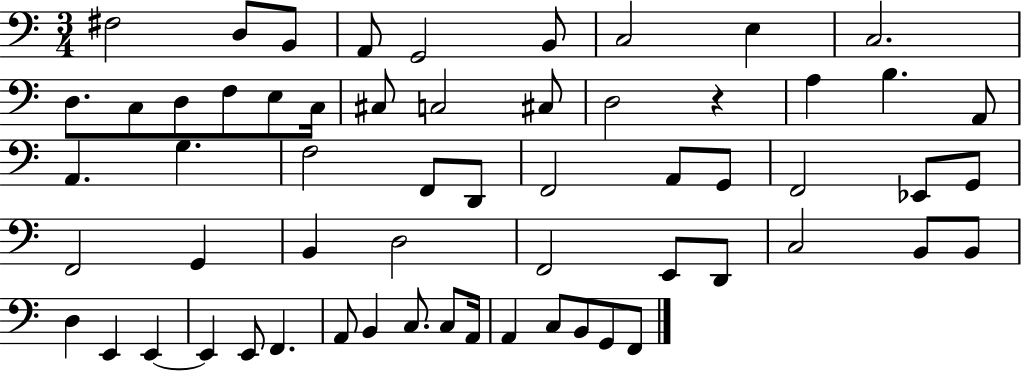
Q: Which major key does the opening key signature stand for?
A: C major